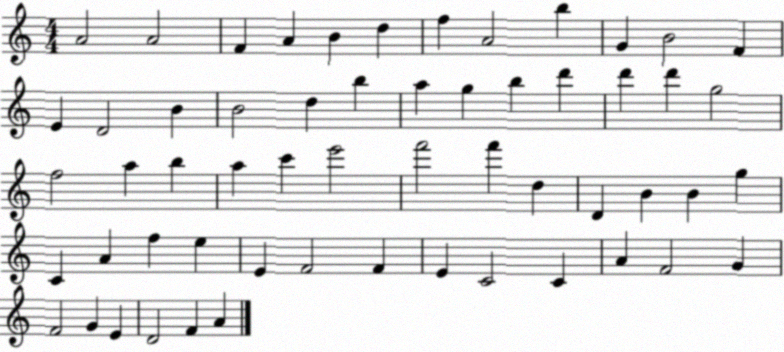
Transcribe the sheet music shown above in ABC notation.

X:1
T:
M:4/4
L:1/8
K:C
A4 A4 | F2 A2 B2 d2 | f2 A4 b2 | G2 B4 F2 |
E2 D4 B2 | B4 d2 b2 | a2 g2 b2 d'2 | d'2 d'2 g4 |
f4 a2 b2 | a2 c'2 e'4 | f'4 f'2 d2 | D2 B2 B2 g2 |
C2 A2 f2 e2 | E2 F4 F2 | E2 C4 C2 | A2 F4 G2 |
F4 G2 E2 | D4 F2 A2 |]